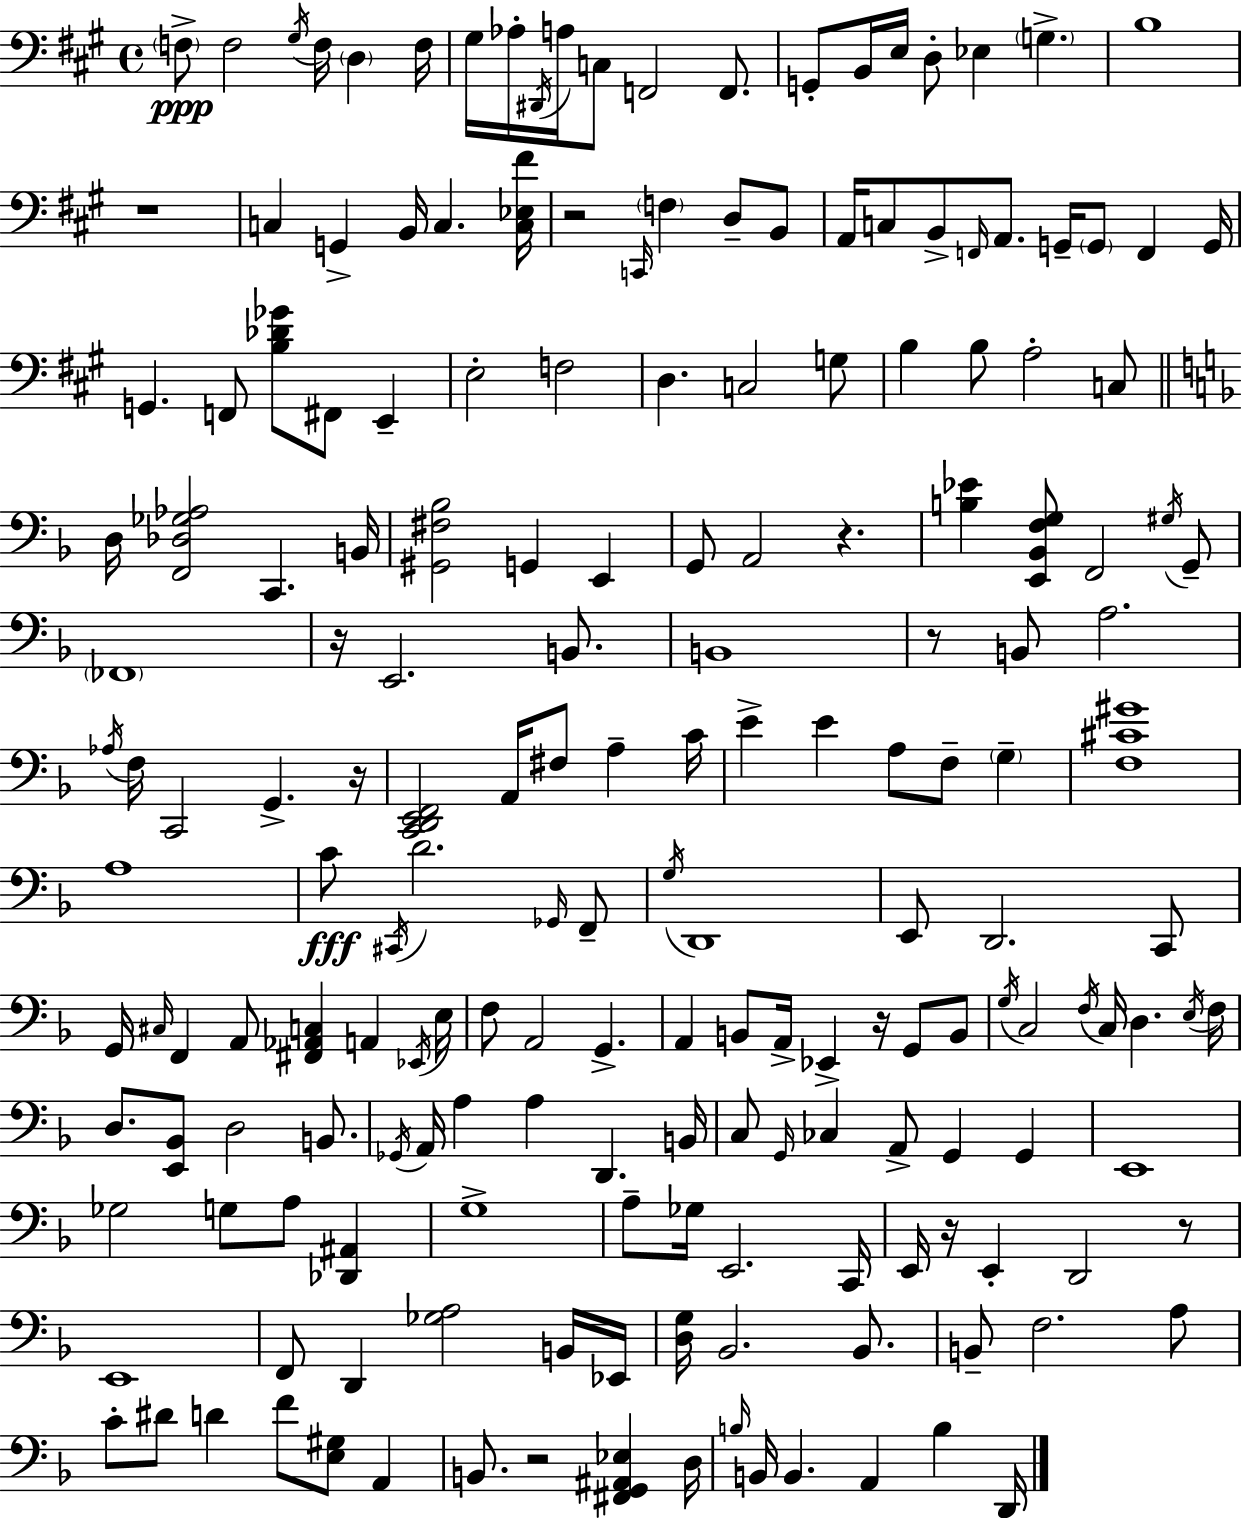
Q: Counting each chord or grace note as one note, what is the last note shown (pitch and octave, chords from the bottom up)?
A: D2